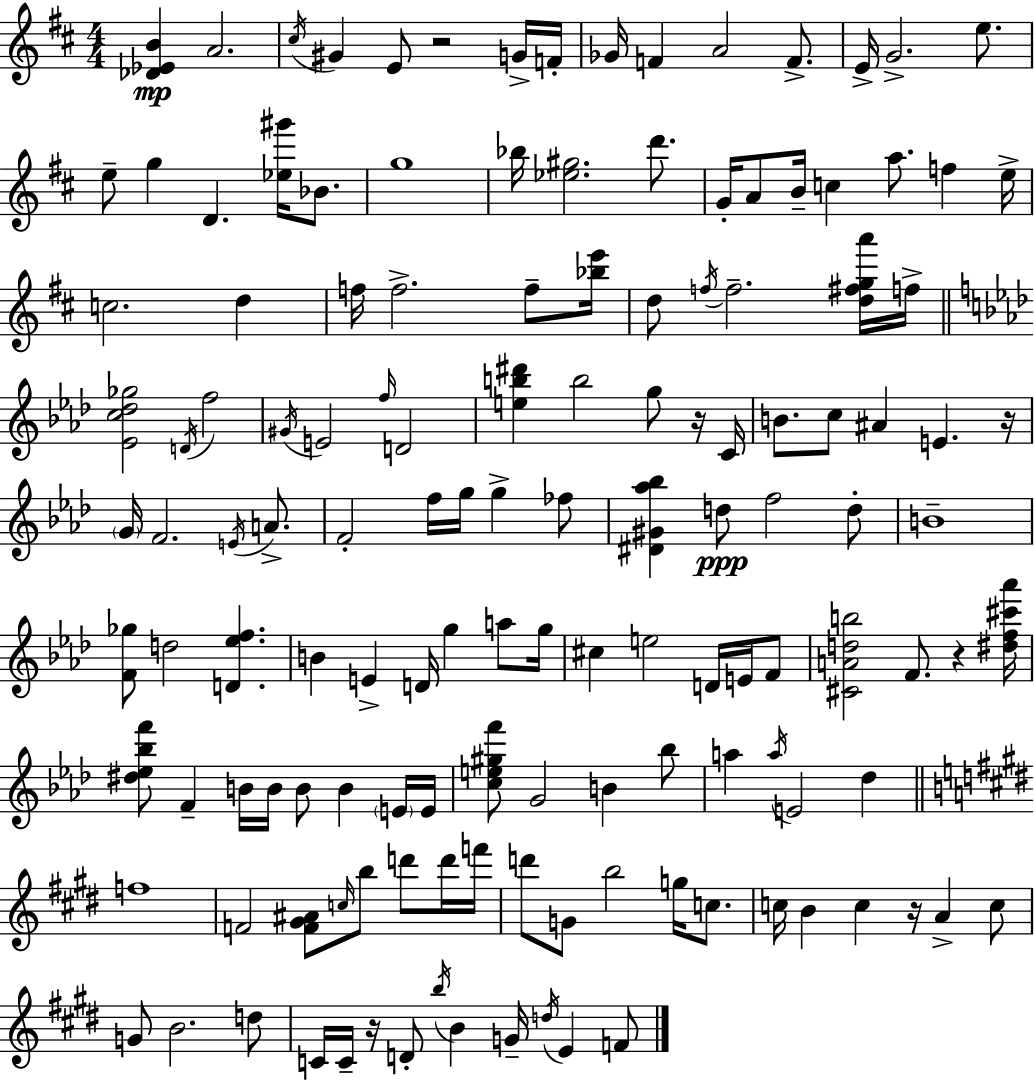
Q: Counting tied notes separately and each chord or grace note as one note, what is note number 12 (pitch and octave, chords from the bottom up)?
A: E4